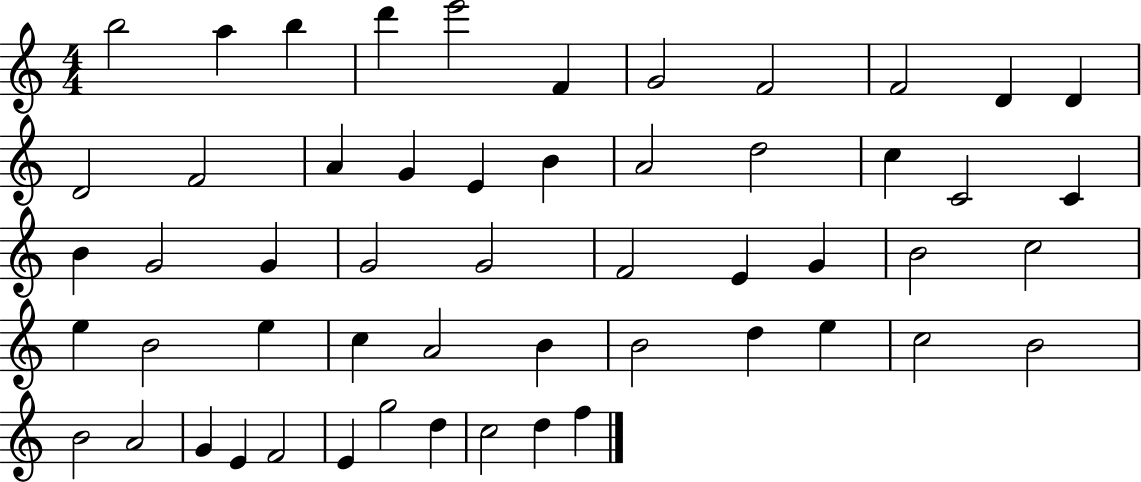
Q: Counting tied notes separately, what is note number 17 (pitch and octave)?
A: B4